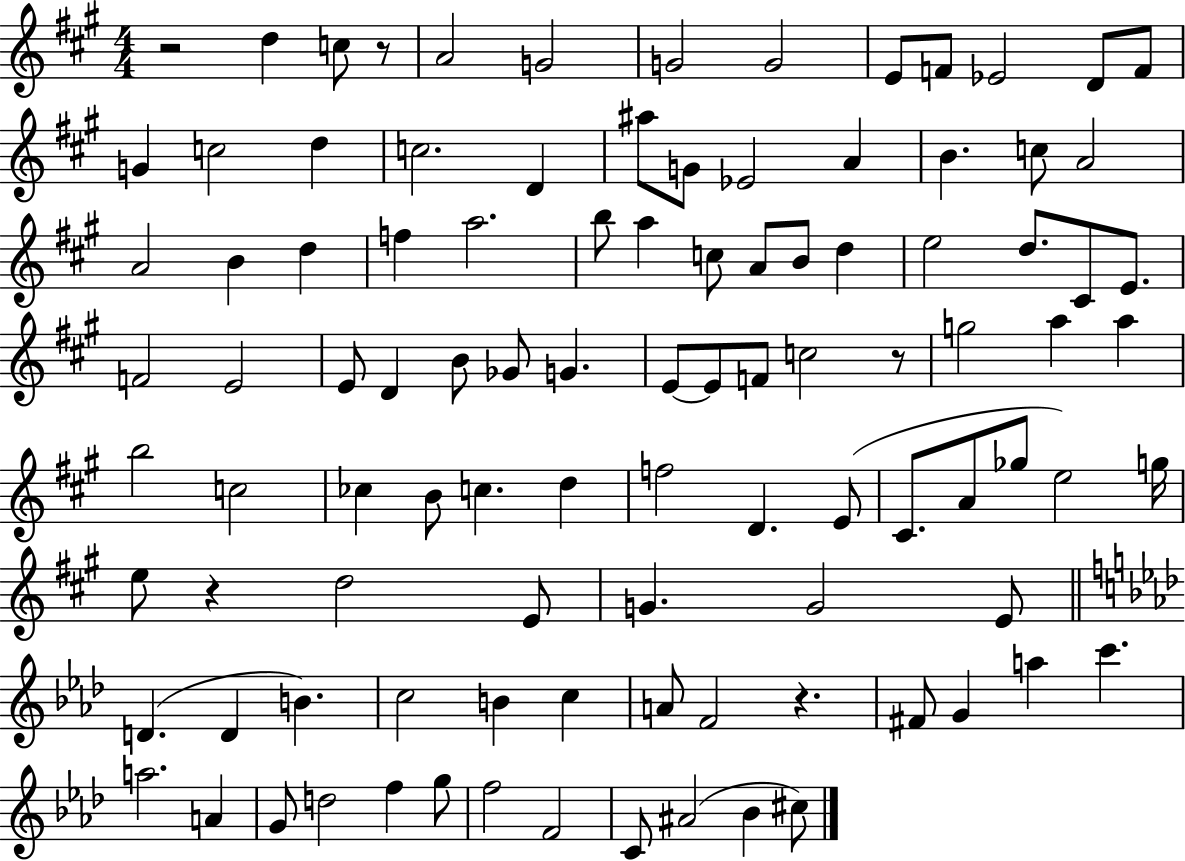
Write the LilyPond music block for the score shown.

{
  \clef treble
  \numericTimeSignature
  \time 4/4
  \key a \major
  r2 d''4 c''8 r8 | a'2 g'2 | g'2 g'2 | e'8 f'8 ees'2 d'8 f'8 | \break g'4 c''2 d''4 | c''2. d'4 | ais''8 g'8 ees'2 a'4 | b'4. c''8 a'2 | \break a'2 b'4 d''4 | f''4 a''2. | b''8 a''4 c''8 a'8 b'8 d''4 | e''2 d''8. cis'8 e'8. | \break f'2 e'2 | e'8 d'4 b'8 ges'8 g'4. | e'8~ e'8 f'8 c''2 r8 | g''2 a''4 a''4 | \break b''2 c''2 | ces''4 b'8 c''4. d''4 | f''2 d'4. e'8( | cis'8. a'8 ges''8 e''2) g''16 | \break e''8 r4 d''2 e'8 | g'4. g'2 e'8 | \bar "||" \break \key aes \major d'4.( d'4 b'4.) | c''2 b'4 c''4 | a'8 f'2 r4. | fis'8 g'4 a''4 c'''4. | \break a''2. a'4 | g'8 d''2 f''4 g''8 | f''2 f'2 | c'8 ais'2( bes'4 cis''8) | \break \bar "|."
}